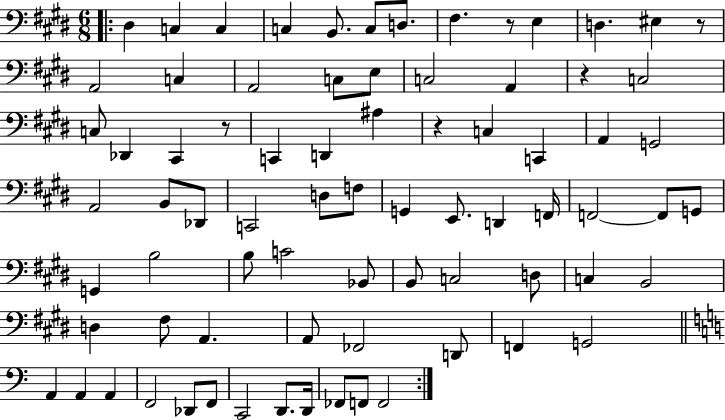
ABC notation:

X:1
T:
M:6/8
L:1/8
K:E clef=bass
|: D,2 =C,2 =C,2 | =C,2 B,,3/2 =C, =D,3/2 | F,3 z E,2 | =D,3 ^E,2 z |
A,,4 =C,2 | A,,4 =C, E, | =C,4 A,,2 | z2 =C,4 |
=C, _D,,2 ^C,,2 z | =C,,2 =D,,2 ^A,2 | z2 =C,2 =C,,2 | A,,2 =G,,4 |
A,,4 B,, _D,, | =C,,4 =D, =F, | =G,,2 E,,3/2 =D,,2 =F,,/2 | =F,,4- =F,, =G,, |
=G,,2 B,4 | B, =C4 _B,, | B,, =C,4 =D, | =C,2 B,,4 |
=D,2 F, A,,3 | A,, _F,,4 =D,, | =F,,2 =G,,4 ||
K:C clef=bass
A,,2 A,,2 A,,2 | F,,4 _D,, F,, | C,,4 D,,3/2 D,,/2 | _F,, =F,, =F,,4 :|